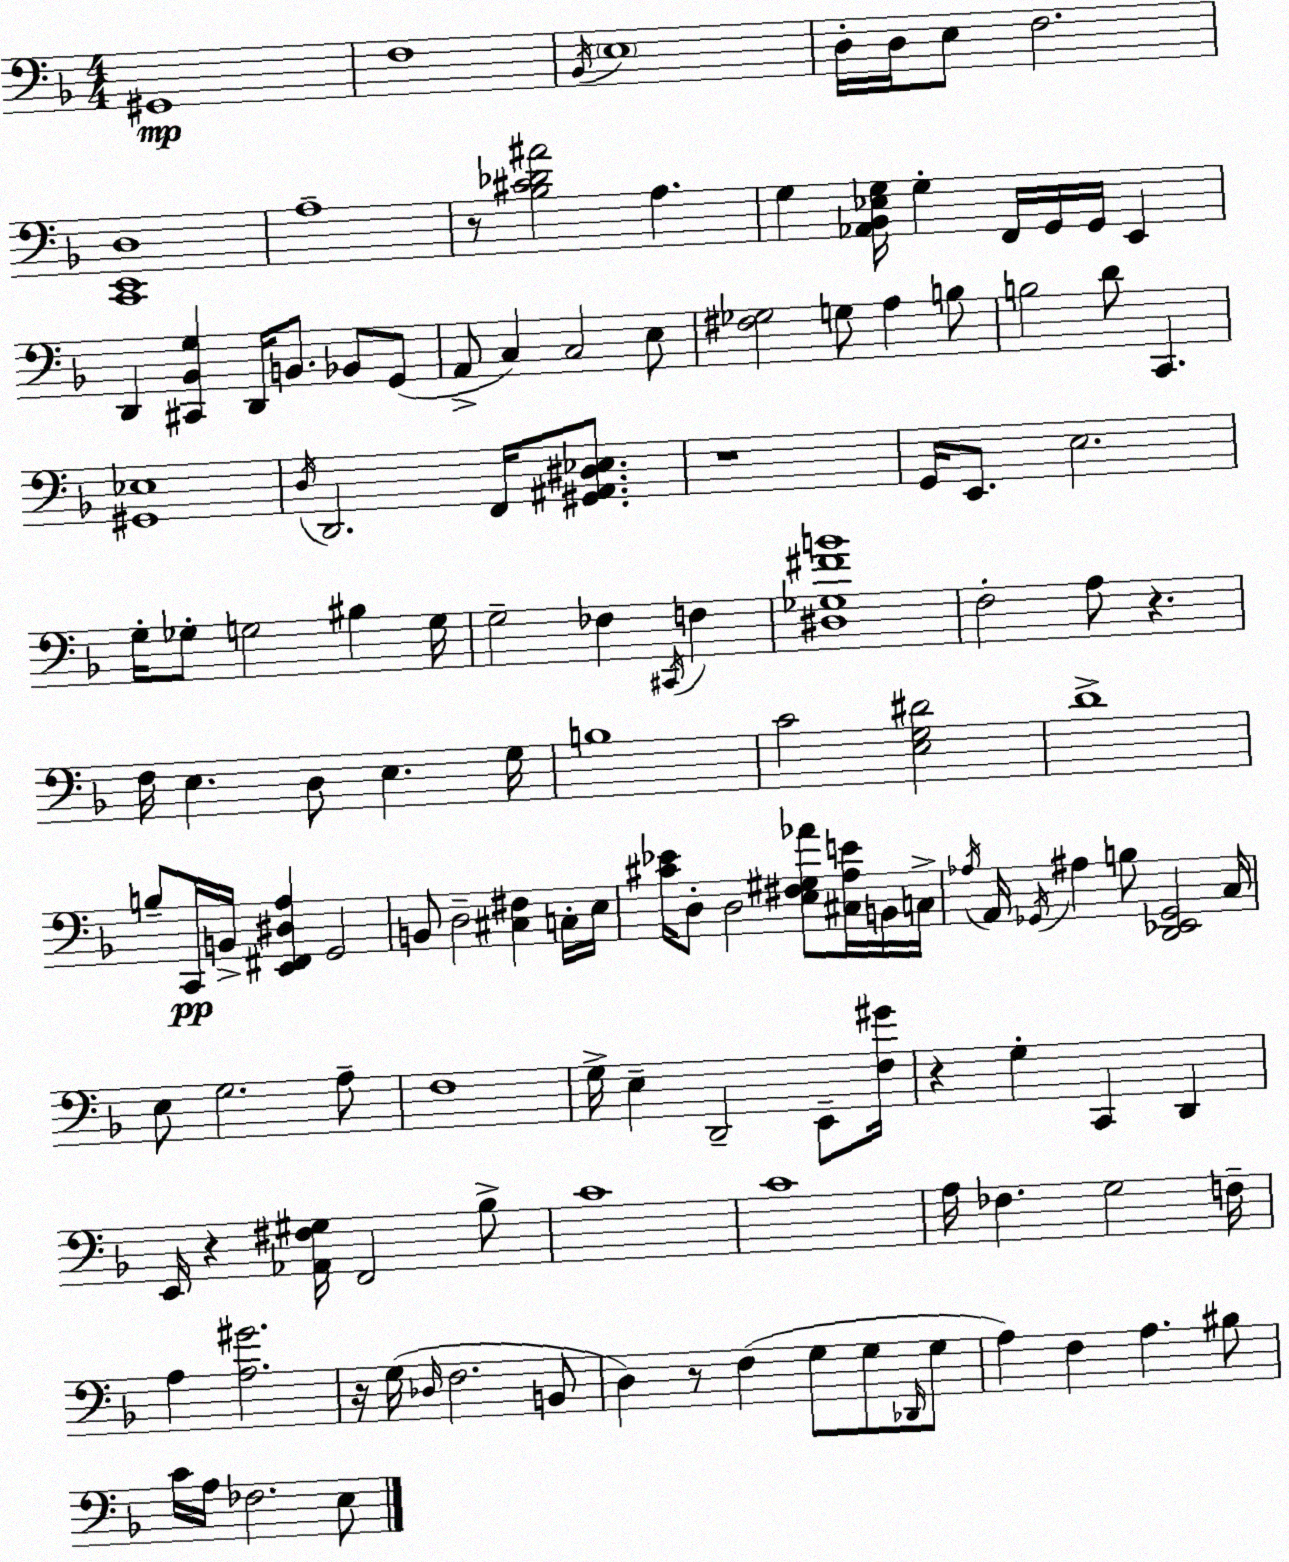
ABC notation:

X:1
T:
M:4/4
L:1/8
K:Dm clef=bass
!mp!^G,,8 | F,8 | {/B,,/2} E,8 | .D,/2 D,/2 E, F,6 |
[C,,E,,D,]8 | !tenuto!A,8 | z [B,^C_D^A]4 =A,3 | G,2 [_A,,B,,_E,G,]/2 .G,2 F,,/2 G,,/2 G,,/2 =E,,2 |
D,,2 [^C,,B,,G,]2 D,,/2 =B,,3/2 _B,, (G,, | !accent!A,, C,2) C,4 E, | [^F,_G,]4 =G, A,2 =B, | =B,4 D C,,3 |
[^G,,_E,]8 | {/D,/2} D,,6 F,,/2 [^G,,^A,,^D,_E,]3/2 | z8 | G,,/2 E,,3/2 E,6 |
.G,/2 ._G, =G,4 ^B,2 =G,/2 | !tenuto!G,4 _F,2 {/^C,,/2} =F,2 | [^D,_G,^F=B]8 | .F,4 A, z3 |
F,/2 E,3 D, E,3 G,/2 | =B,8 | C4 [E,G,^D]4 | !accent!D8 |
!tenuto!=B, !pp!C,,/2 !accent!=B,,/2 [E,,^F,,^D,A,]2 G,,4 | =B,, !tenuto!D,4 [^C,^F,]2 .=C,/2 E,/2 | [^C_E]/2 .D, D,4 [=E,^F,^G,_A] [^C,=A,=E]/2 =B,,/2 !accent!=C,/2 | {/_A,/2} =A,,/2 {/_G,,/2} ^A,2 =B, [D,,_E,,_G,,]4 C,/2 |
E, G,6 !tenuto!A, | F,8 | !accent!G,/2 !tenuto!E,2 !tenuto!D,,4 !tenuto!E,, [F,^G]/2 | z2 .G,2 C,,2 D,,2 |
E,,/2 z2 [_A,,^F,^G,]/2 =F,,4 !accent!B, | C8 | C8 | A,/2 _F,3 G,4 !tenuto!=F,/2 |
A,2 [A,^G]6 | z/2 (G,/2 {_D,/2} F,6 =B,, | D,2) z (F,2 G, G, {_D,,/2} G, | A,2) F,2 A,3 ^B, |
C/2 A,/2 _F,6 E, |]